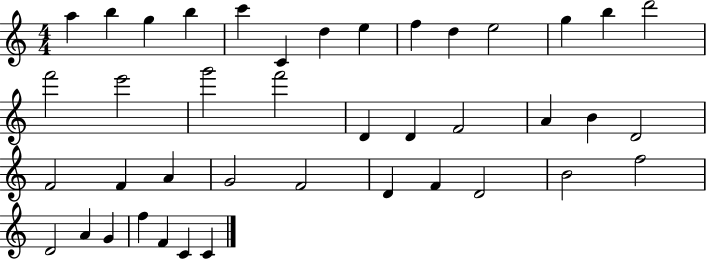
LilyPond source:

{
  \clef treble
  \numericTimeSignature
  \time 4/4
  \key c \major
  a''4 b''4 g''4 b''4 | c'''4 c'4 d''4 e''4 | f''4 d''4 e''2 | g''4 b''4 d'''2 | \break f'''2 e'''2 | g'''2 f'''2 | d'4 d'4 f'2 | a'4 b'4 d'2 | \break f'2 f'4 a'4 | g'2 f'2 | d'4 f'4 d'2 | b'2 f''2 | \break d'2 a'4 g'4 | f''4 f'4 c'4 c'4 | \bar "|."
}